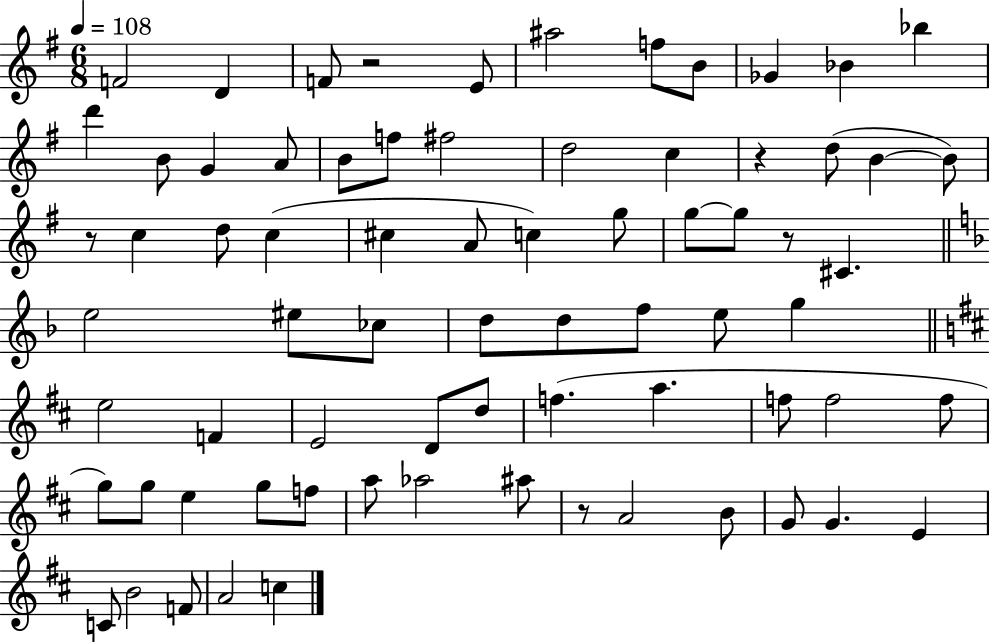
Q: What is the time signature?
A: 6/8